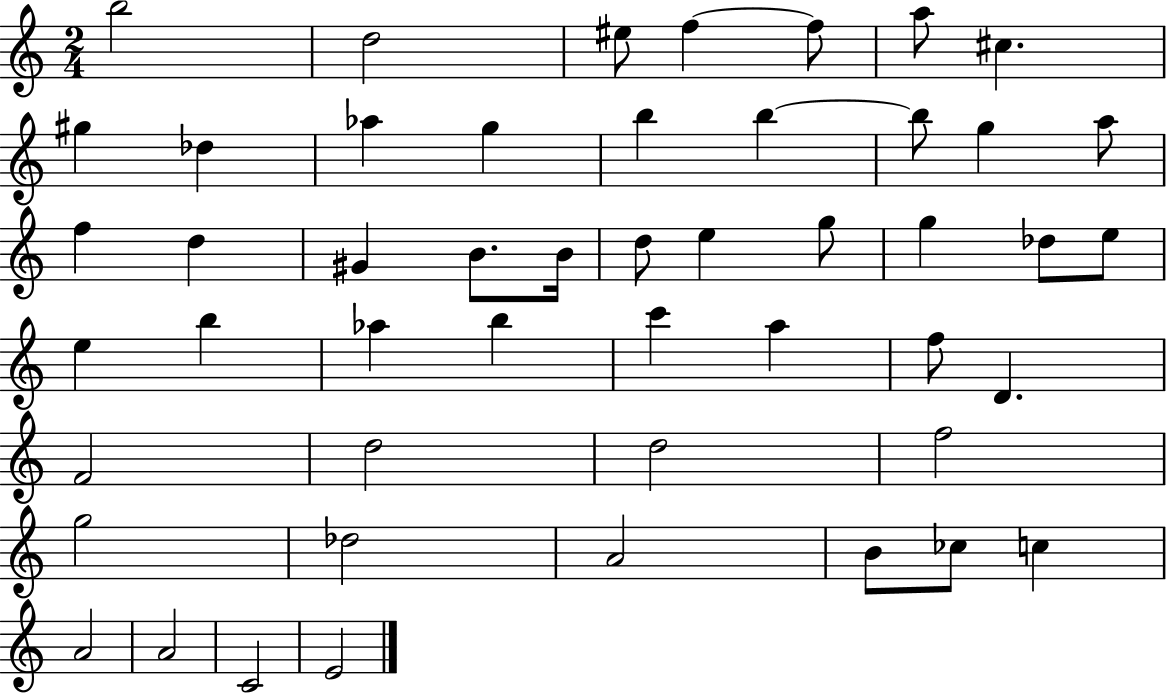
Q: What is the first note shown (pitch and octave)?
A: B5